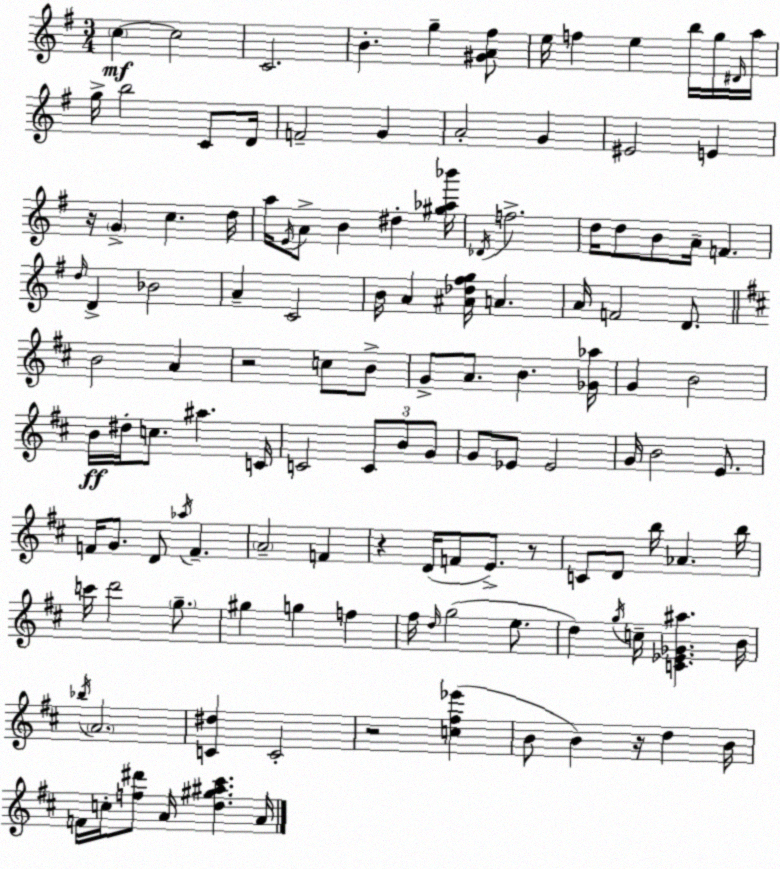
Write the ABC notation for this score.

X:1
T:
M:3/4
L:1/8
K:Em
!mf!c2- c4 | C6 | .B3 !tenuto!g2 [^GAf] | e/2 =f2 e2 b/2 g/2 {^D/2} a/2 |
!accent!g/2 b4 C D/2 | !tenuto!=F4 G2 | .A4 G2 | ^E4 =E2 |
z/2 !accent!G2 c3 d/2 | a/2 {/E/2} !accent!A B2 .^d2 [^g_a_b']/2 | {/_D/2} !accent!=f6 | d/2 d B !tenuto!A/2 =F3 |
{d/2} !accent!D2 _B4 | !tenuto!A2 C4 | B/2 A2 [^A_dfg]/2 =A3 | A/2 =F4 D3/2 ||
K:Bm
B4 A2 | z4 =c !accent!B | !accent!G A3/2 B3 [_G_a]/2 | G2 B4 |
!ff!B/2 .^d/2 =c3/2 ^a3 =C/2 | =C4 (3=C B G | G _E _E4 | G/2 B4 E3/2 |
=F/2 G3/2 D {/_a/2} !tenuto!=F3 | !tenuto!A4 =F2 | z2 (D/2 =F !accent!E3/2) z | =C D b/2 _A3 b/2 |
=c'/2 d'4 !tenuto!g3/2 | ^g2 =g2 =f2 | f/2 {d/2} (g4 e3/2 | d2) {/g/2} !tenuto!=c/2 [=C_E_G^a]3 B/2 |
{/_b/2} A6 | [=C^d]2 .=C4 | z4 ([=cf_e']2 | B B2) z/2 d2 B/2 |
=F/2 .=c/2 [=f^d'] A/2 [=d^g^a^c']3 =A/2 |]